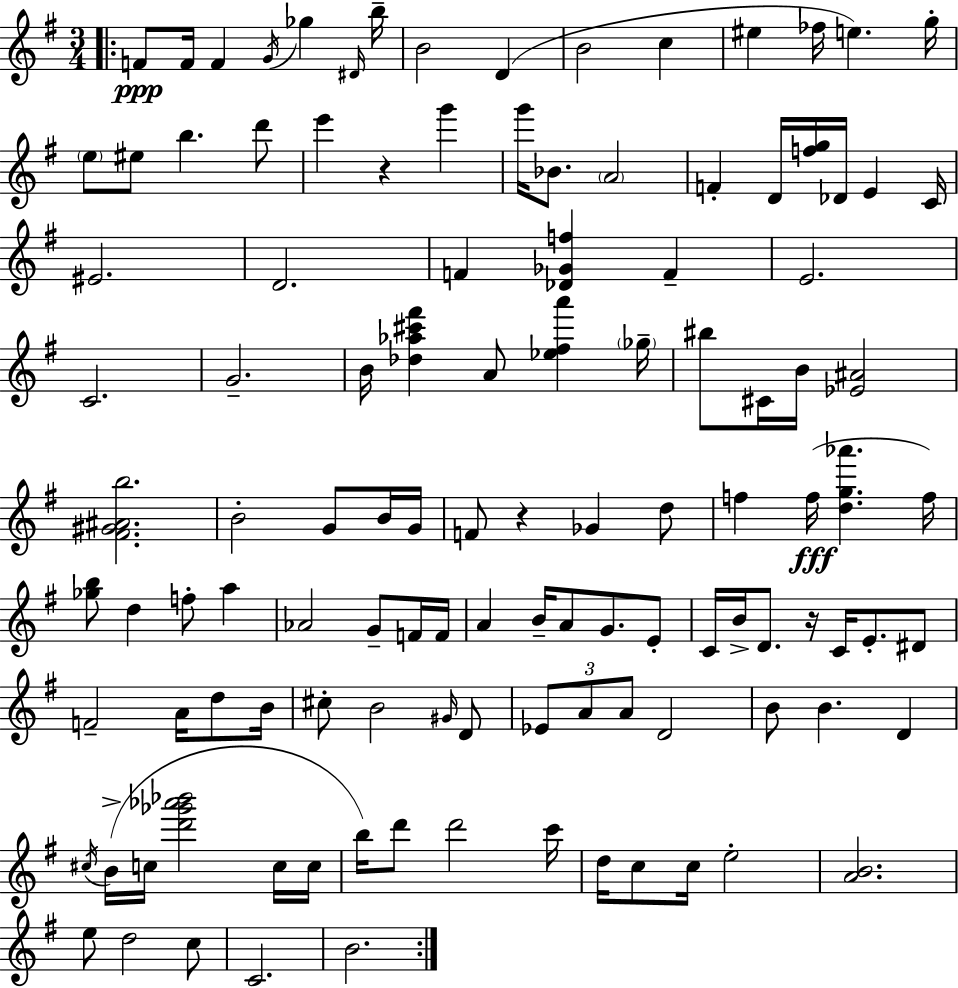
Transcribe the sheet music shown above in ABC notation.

X:1
T:
M:3/4
L:1/8
K:G
|: !ppp!=F =F/2 =F2 {/G/2} _g2 {^D/2} !tenuto!b/2 | B4 (D2 | B4 c2 | ^e2 _f/2 =e3) .g/2 |
e ^e b3 d' | e'2 z2 g'2 | g'/2 _B3/2 A4 | .=F2 D/2 [=fg]/2 _D/2 E2 C/2 |
^E6 | D6 | =F2 [_D_G=f]2 !tenuto!=F2 | E6 |
C6 | !tenuto!G6 | B/2 [_d_a^c'f']2 =A [_ef=a']2 !tenuto!_g/2 | ^b ^C/2 =B/2 [_E^A]4 |
[F^G^Ab]6 | .B4 G B/2 G/2 | =F z2 _G2 d | =f2 (!fff!=f/2 [dg_a']3 =f/2) |
[_gb] d2 .=f a2 | _A4 !tenuto!G =F/2 =F/2 | A2 !tenuto!B/2 A G3/2 .E | C/2 !accent!B/2 D3/2 z/2 C/2 .E3/2 ^D |
!tenuto!=F4 A/2 d B/2 | .^c B4 {^G/2} D | (3_E A A D4 | B B3 D2 |
{/^c/2} (!accent!B/2 =c/2 [d'_g'_a'_b']4 =c/2 =c/2 | b/2) d' d'4 c'/2 | d/2 c c/2 .e4 | [AB]6 |
e d4 c | C6 | B6 :|